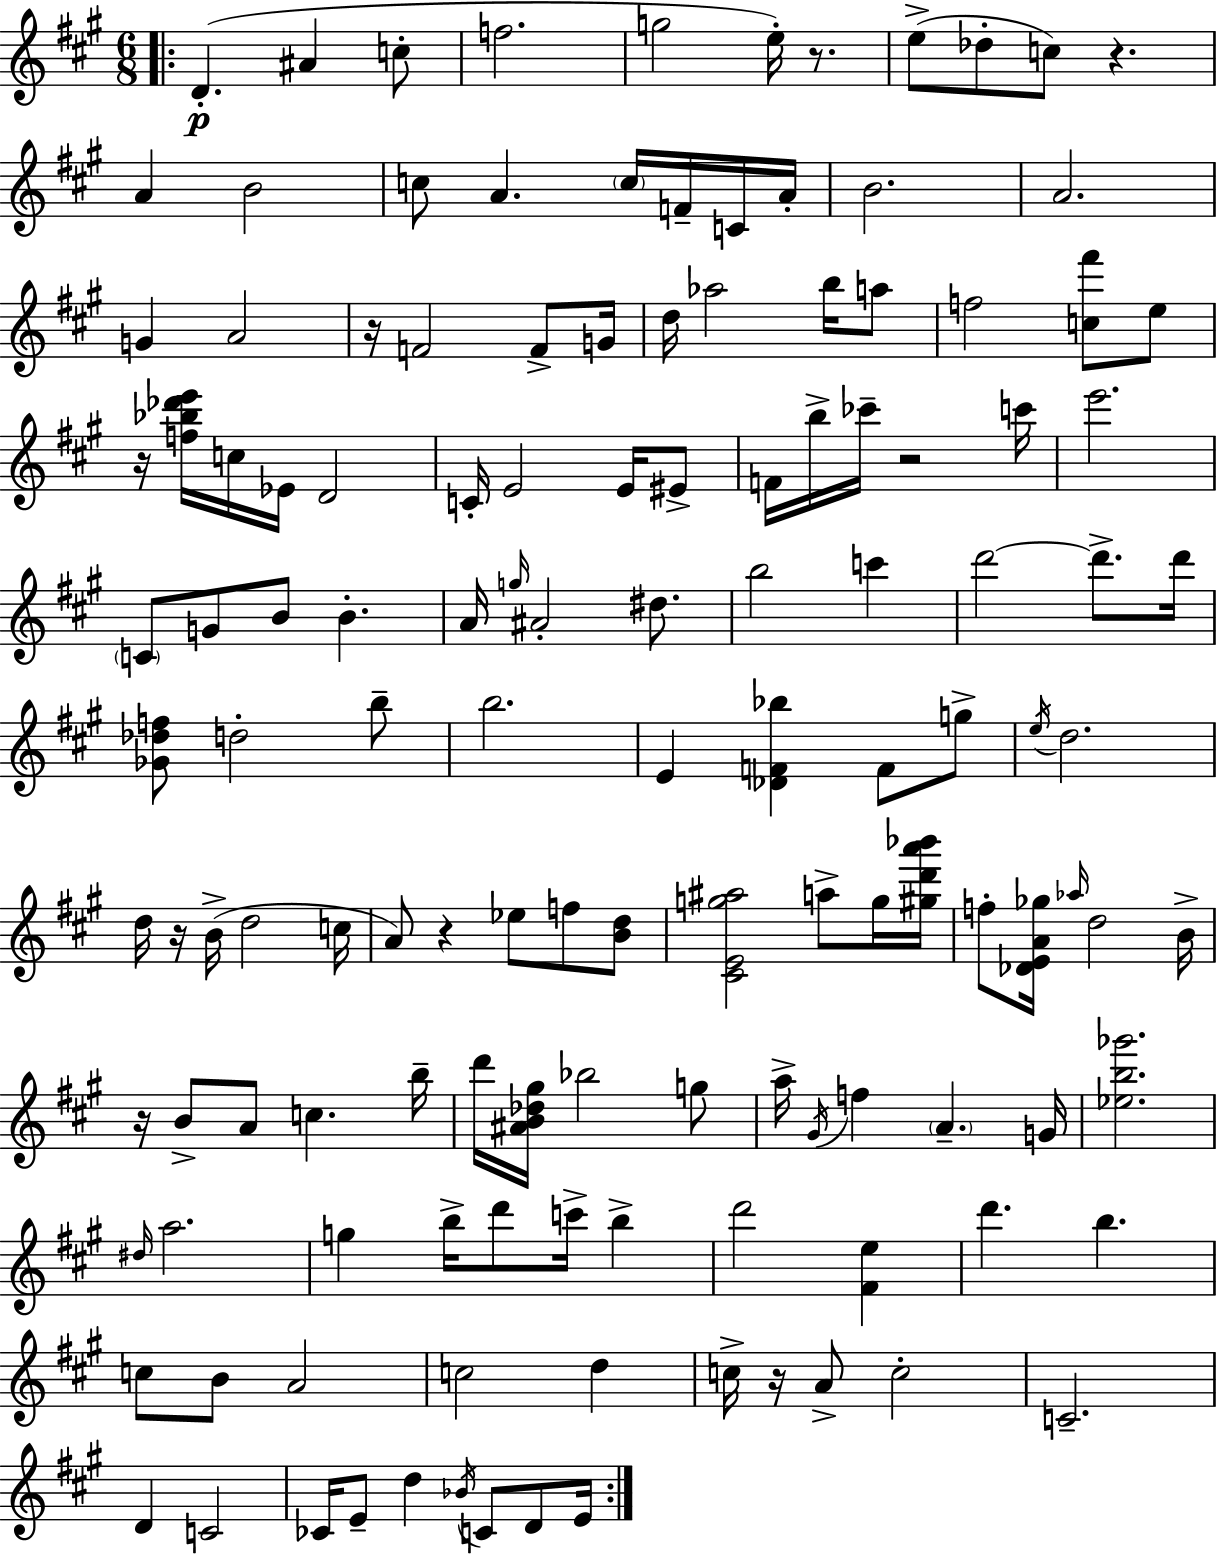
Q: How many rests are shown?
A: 9